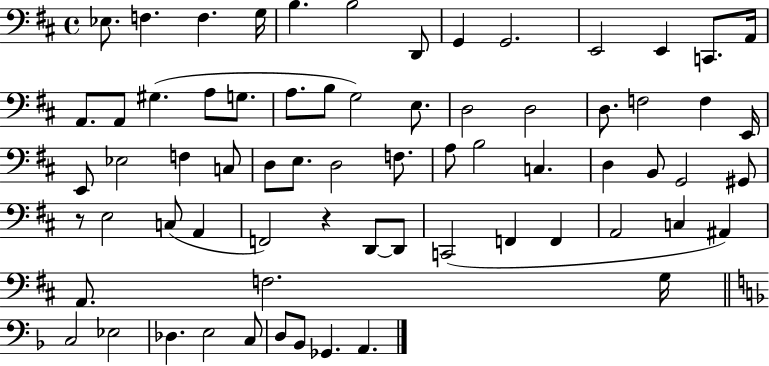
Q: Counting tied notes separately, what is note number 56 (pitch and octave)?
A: A2